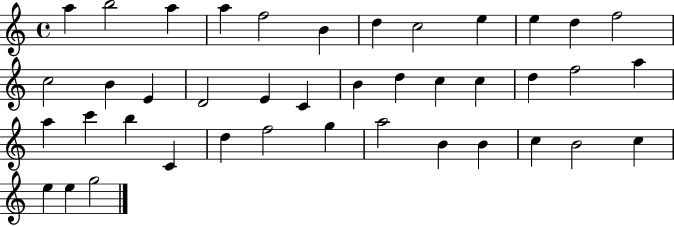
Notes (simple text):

A5/q B5/h A5/q A5/q F5/h B4/q D5/q C5/h E5/q E5/q D5/q F5/h C5/h B4/q E4/q D4/h E4/q C4/q B4/q D5/q C5/q C5/q D5/q F5/h A5/q A5/q C6/q B5/q C4/q D5/q F5/h G5/q A5/h B4/q B4/q C5/q B4/h C5/q E5/q E5/q G5/h